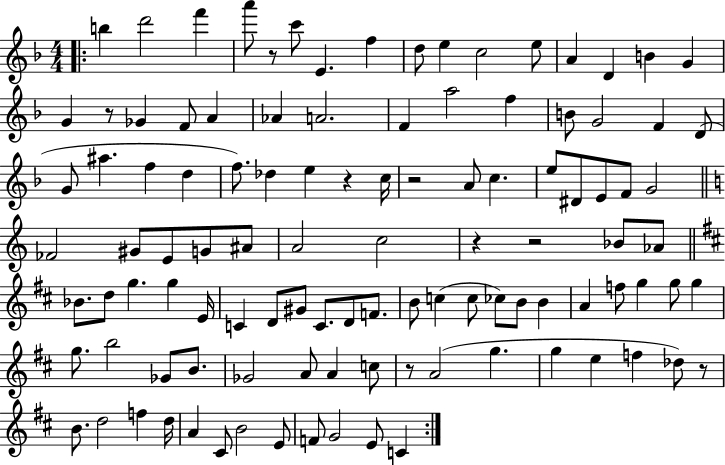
{
  \clef treble
  \numericTimeSignature
  \time 4/4
  \key f \major
  \repeat volta 2 { \bar ".|:" b''4 d'''2 f'''4 | a'''8 r8 c'''8 e'4. f''4 | d''8 e''4 c''2 e''8 | a'4 d'4 b'4 g'4 | \break g'4 r8 ges'4 f'8 a'4 | aes'4 a'2. | f'4 a''2 f''4 | b'8 g'2 f'4 d'8( | \break g'8 ais''4. f''4 d''4 | f''8.) des''4 e''4 r4 c''16 | r2 a'8 c''4. | e''8 dis'8 e'8 f'8 g'2 | \break \bar "||" \break \key a \minor fes'2 gis'8 e'8 g'8 ais'8 | a'2 c''2 | r4 r2 bes'8 aes'8 | \bar "||" \break \key d \major bes'8. d''8 g''4. g''4 e'16 | c'4 d'8 gis'8 c'8. d'8 f'8. | b'8 c''4( c''8 ces''8) b'8 b'4 | a'4 f''8 g''4 g''8 g''4 | \break g''8. b''2 ges'8 b'8. | ges'2 a'8 a'4 c''8 | r8 a'2( g''4. | g''4 e''4 f''4 des''8) r8 | \break b'8. d''2 f''4 d''16 | a'4 cis'8 b'2 e'8 | f'8 g'2 e'8 c'4 | }
}